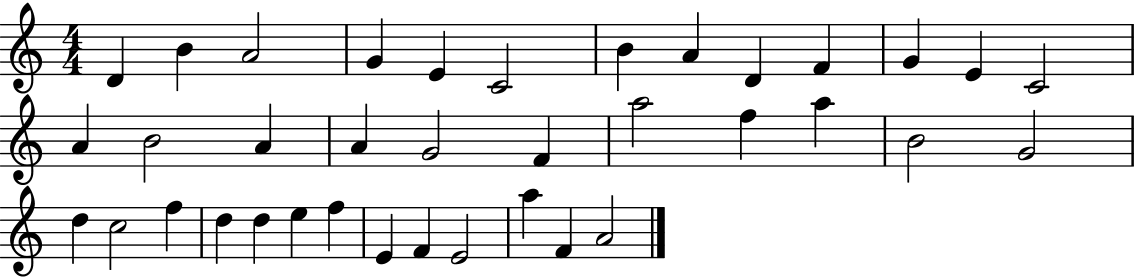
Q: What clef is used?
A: treble